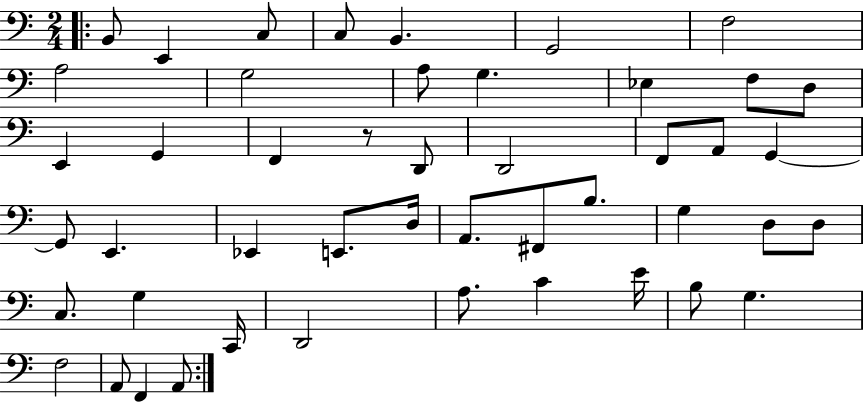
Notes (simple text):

B2/e E2/q C3/e C3/e B2/q. G2/h F3/h A3/h G3/h A3/e G3/q. Eb3/q F3/e D3/e E2/q G2/q F2/q R/e D2/e D2/h F2/e A2/e G2/q G2/e E2/q. Eb2/q E2/e. D3/s A2/e. F#2/e B3/e. G3/q D3/e D3/e C3/e. G3/q C2/s D2/h A3/e. C4/q E4/s B3/e G3/q. F3/h A2/e F2/q A2/e